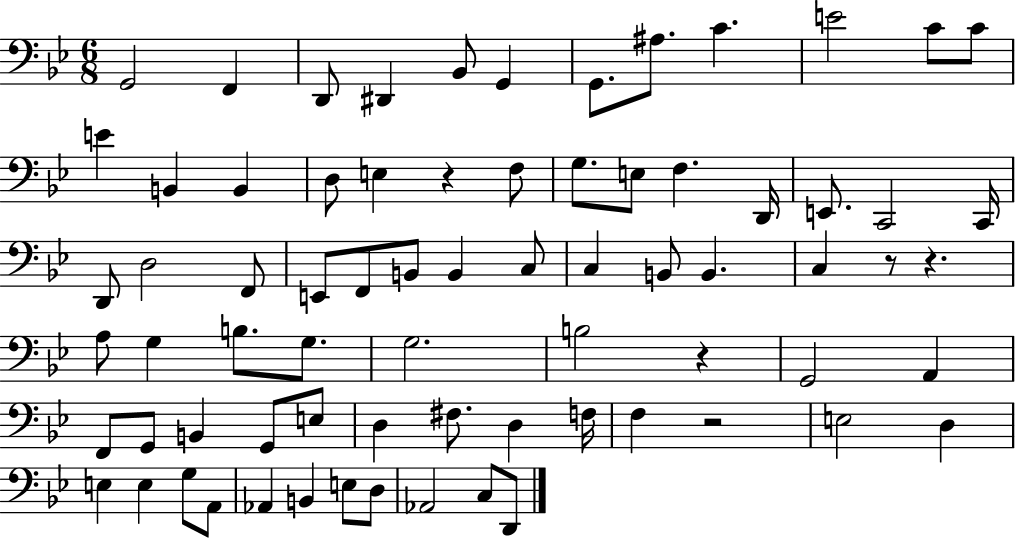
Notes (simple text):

G2/h F2/q D2/e D#2/q Bb2/e G2/q G2/e. A#3/e. C4/q. E4/h C4/e C4/e E4/q B2/q B2/q D3/e E3/q R/q F3/e G3/e. E3/e F3/q. D2/s E2/e. C2/h C2/s D2/e D3/h F2/e E2/e F2/e B2/e B2/q C3/e C3/q B2/e B2/q. C3/q R/e R/q. A3/e G3/q B3/e. G3/e. G3/h. B3/h R/q G2/h A2/q F2/e G2/e B2/q G2/e E3/e D3/q F#3/e. D3/q F3/s F3/q R/h E3/h D3/q E3/q E3/q G3/e A2/e Ab2/q B2/q E3/e D3/e Ab2/h C3/e D2/e